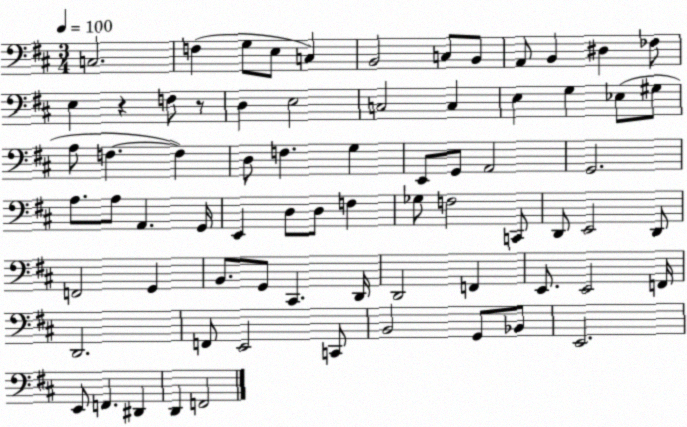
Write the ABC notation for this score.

X:1
T:
M:3/4
L:1/8
Q:1/4=100
K:D clef=bass
=C,6 | (=F,2 G, E, =C,2) | B,,4 =C, B,, | A,, B,,2 ^D,2 _F, |
E,2 z2 =F, z | D,2 E,4 | =C,4 =C,2 | E,2 G,2 (_E, ^G, |
A, =F,3- =F,2) | D, =F,3 G,2 | E,, G,, A,,4 | G,,6 |
A,3/2 A, A,,3 G,,/2 | E,,2 D, D, =F,2 | _G, =F,4 =C,, | D,, E,,4 D,, |
=F,,4 G,,2 | B,,3/2 G,, C,,3 D,,/2 | D,,4 =F,,2 | E,,3/2 E,,4 =F,,/2 |
D,,6 | =F,, E,,4 =C,, | B,,4 G,, _B,, | E,,6 |
E,, =F,,3 ^D,,2 | D,,2 =F,,4 |]